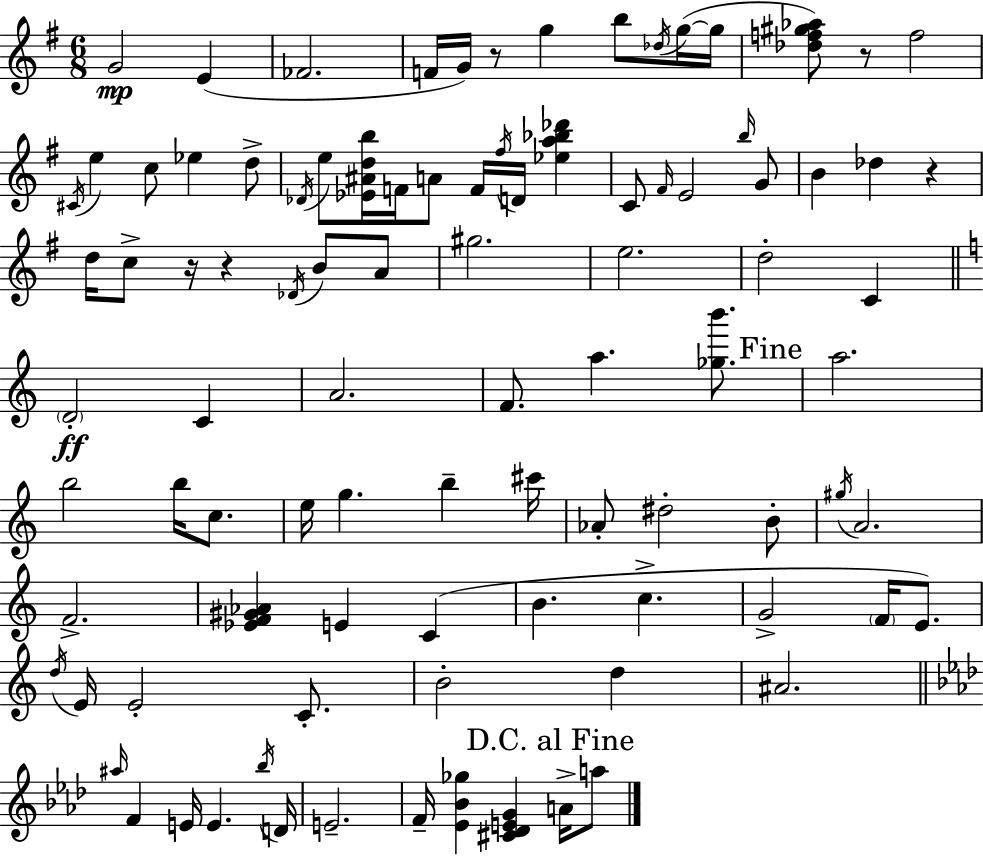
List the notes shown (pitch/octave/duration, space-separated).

G4/h E4/q Fb4/h. F4/s G4/s R/e G5/q B5/e {Db5/s} G5/s G5/s [Db5,F5,G#5,Ab5]/e R/e F5/h {C#4/s} E5/q C5/e Eb5/q D5/e {Db4/s} E5/e [Eb4,A#4,D5,B5]/s F4/s A4/e F4/s {F#5/s} D4/s [Eb5,A5,Bb5,Db6]/q C4/e {F#4/s} E4/h {B5/s} G4/e B4/q Db5/q R/q D5/s C5/e R/s R/q {Db4/s} B4/e A4/e G#5/h. E5/h. D5/h C4/q D4/h C4/q A4/h. F4/e. A5/q. [Gb5,B6]/e. A5/h. B5/h B5/s C5/e. E5/s G5/q. B5/q C#6/s Ab4/e D#5/h B4/e {G#5/s} A4/h. F4/h. [Eb4,F4,G#4,Ab4]/q E4/q C4/q B4/q. C5/q. G4/h F4/s E4/e. {D5/s} E4/s E4/h C4/e. B4/h D5/q A#4/h. {A#5/s} F4/q E4/s E4/q. {Bb5/s} D4/s E4/h. F4/s [Eb4,Bb4,Gb5]/q [C#4,Db4,E4,G4]/q A4/s A5/e